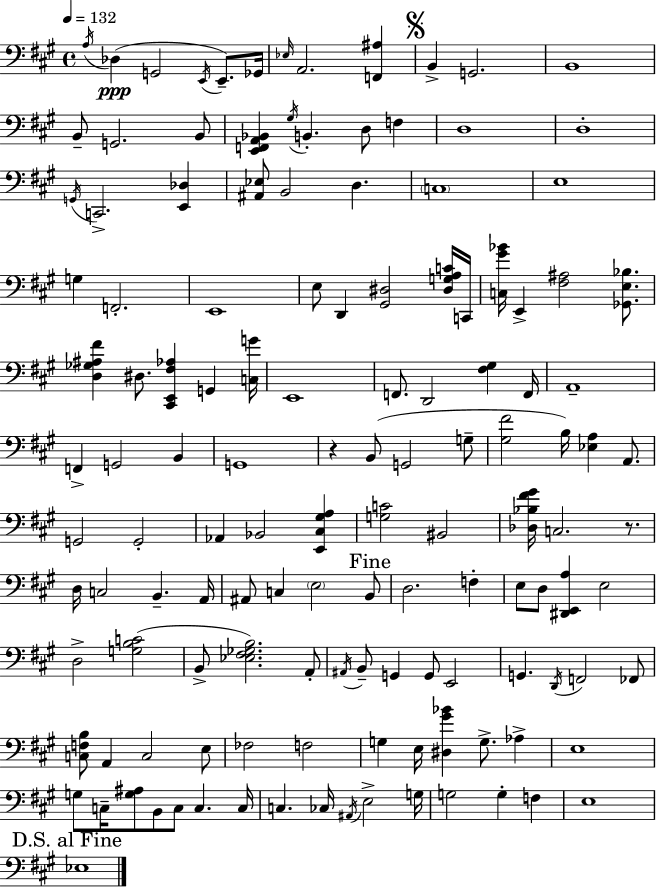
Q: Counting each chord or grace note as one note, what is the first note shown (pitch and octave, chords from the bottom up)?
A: A3